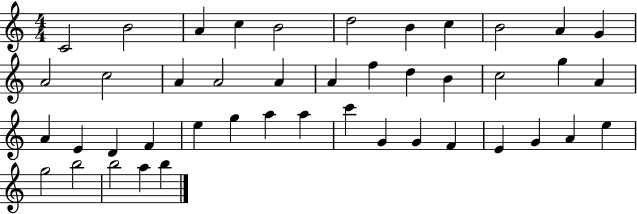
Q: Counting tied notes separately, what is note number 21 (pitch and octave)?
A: C5